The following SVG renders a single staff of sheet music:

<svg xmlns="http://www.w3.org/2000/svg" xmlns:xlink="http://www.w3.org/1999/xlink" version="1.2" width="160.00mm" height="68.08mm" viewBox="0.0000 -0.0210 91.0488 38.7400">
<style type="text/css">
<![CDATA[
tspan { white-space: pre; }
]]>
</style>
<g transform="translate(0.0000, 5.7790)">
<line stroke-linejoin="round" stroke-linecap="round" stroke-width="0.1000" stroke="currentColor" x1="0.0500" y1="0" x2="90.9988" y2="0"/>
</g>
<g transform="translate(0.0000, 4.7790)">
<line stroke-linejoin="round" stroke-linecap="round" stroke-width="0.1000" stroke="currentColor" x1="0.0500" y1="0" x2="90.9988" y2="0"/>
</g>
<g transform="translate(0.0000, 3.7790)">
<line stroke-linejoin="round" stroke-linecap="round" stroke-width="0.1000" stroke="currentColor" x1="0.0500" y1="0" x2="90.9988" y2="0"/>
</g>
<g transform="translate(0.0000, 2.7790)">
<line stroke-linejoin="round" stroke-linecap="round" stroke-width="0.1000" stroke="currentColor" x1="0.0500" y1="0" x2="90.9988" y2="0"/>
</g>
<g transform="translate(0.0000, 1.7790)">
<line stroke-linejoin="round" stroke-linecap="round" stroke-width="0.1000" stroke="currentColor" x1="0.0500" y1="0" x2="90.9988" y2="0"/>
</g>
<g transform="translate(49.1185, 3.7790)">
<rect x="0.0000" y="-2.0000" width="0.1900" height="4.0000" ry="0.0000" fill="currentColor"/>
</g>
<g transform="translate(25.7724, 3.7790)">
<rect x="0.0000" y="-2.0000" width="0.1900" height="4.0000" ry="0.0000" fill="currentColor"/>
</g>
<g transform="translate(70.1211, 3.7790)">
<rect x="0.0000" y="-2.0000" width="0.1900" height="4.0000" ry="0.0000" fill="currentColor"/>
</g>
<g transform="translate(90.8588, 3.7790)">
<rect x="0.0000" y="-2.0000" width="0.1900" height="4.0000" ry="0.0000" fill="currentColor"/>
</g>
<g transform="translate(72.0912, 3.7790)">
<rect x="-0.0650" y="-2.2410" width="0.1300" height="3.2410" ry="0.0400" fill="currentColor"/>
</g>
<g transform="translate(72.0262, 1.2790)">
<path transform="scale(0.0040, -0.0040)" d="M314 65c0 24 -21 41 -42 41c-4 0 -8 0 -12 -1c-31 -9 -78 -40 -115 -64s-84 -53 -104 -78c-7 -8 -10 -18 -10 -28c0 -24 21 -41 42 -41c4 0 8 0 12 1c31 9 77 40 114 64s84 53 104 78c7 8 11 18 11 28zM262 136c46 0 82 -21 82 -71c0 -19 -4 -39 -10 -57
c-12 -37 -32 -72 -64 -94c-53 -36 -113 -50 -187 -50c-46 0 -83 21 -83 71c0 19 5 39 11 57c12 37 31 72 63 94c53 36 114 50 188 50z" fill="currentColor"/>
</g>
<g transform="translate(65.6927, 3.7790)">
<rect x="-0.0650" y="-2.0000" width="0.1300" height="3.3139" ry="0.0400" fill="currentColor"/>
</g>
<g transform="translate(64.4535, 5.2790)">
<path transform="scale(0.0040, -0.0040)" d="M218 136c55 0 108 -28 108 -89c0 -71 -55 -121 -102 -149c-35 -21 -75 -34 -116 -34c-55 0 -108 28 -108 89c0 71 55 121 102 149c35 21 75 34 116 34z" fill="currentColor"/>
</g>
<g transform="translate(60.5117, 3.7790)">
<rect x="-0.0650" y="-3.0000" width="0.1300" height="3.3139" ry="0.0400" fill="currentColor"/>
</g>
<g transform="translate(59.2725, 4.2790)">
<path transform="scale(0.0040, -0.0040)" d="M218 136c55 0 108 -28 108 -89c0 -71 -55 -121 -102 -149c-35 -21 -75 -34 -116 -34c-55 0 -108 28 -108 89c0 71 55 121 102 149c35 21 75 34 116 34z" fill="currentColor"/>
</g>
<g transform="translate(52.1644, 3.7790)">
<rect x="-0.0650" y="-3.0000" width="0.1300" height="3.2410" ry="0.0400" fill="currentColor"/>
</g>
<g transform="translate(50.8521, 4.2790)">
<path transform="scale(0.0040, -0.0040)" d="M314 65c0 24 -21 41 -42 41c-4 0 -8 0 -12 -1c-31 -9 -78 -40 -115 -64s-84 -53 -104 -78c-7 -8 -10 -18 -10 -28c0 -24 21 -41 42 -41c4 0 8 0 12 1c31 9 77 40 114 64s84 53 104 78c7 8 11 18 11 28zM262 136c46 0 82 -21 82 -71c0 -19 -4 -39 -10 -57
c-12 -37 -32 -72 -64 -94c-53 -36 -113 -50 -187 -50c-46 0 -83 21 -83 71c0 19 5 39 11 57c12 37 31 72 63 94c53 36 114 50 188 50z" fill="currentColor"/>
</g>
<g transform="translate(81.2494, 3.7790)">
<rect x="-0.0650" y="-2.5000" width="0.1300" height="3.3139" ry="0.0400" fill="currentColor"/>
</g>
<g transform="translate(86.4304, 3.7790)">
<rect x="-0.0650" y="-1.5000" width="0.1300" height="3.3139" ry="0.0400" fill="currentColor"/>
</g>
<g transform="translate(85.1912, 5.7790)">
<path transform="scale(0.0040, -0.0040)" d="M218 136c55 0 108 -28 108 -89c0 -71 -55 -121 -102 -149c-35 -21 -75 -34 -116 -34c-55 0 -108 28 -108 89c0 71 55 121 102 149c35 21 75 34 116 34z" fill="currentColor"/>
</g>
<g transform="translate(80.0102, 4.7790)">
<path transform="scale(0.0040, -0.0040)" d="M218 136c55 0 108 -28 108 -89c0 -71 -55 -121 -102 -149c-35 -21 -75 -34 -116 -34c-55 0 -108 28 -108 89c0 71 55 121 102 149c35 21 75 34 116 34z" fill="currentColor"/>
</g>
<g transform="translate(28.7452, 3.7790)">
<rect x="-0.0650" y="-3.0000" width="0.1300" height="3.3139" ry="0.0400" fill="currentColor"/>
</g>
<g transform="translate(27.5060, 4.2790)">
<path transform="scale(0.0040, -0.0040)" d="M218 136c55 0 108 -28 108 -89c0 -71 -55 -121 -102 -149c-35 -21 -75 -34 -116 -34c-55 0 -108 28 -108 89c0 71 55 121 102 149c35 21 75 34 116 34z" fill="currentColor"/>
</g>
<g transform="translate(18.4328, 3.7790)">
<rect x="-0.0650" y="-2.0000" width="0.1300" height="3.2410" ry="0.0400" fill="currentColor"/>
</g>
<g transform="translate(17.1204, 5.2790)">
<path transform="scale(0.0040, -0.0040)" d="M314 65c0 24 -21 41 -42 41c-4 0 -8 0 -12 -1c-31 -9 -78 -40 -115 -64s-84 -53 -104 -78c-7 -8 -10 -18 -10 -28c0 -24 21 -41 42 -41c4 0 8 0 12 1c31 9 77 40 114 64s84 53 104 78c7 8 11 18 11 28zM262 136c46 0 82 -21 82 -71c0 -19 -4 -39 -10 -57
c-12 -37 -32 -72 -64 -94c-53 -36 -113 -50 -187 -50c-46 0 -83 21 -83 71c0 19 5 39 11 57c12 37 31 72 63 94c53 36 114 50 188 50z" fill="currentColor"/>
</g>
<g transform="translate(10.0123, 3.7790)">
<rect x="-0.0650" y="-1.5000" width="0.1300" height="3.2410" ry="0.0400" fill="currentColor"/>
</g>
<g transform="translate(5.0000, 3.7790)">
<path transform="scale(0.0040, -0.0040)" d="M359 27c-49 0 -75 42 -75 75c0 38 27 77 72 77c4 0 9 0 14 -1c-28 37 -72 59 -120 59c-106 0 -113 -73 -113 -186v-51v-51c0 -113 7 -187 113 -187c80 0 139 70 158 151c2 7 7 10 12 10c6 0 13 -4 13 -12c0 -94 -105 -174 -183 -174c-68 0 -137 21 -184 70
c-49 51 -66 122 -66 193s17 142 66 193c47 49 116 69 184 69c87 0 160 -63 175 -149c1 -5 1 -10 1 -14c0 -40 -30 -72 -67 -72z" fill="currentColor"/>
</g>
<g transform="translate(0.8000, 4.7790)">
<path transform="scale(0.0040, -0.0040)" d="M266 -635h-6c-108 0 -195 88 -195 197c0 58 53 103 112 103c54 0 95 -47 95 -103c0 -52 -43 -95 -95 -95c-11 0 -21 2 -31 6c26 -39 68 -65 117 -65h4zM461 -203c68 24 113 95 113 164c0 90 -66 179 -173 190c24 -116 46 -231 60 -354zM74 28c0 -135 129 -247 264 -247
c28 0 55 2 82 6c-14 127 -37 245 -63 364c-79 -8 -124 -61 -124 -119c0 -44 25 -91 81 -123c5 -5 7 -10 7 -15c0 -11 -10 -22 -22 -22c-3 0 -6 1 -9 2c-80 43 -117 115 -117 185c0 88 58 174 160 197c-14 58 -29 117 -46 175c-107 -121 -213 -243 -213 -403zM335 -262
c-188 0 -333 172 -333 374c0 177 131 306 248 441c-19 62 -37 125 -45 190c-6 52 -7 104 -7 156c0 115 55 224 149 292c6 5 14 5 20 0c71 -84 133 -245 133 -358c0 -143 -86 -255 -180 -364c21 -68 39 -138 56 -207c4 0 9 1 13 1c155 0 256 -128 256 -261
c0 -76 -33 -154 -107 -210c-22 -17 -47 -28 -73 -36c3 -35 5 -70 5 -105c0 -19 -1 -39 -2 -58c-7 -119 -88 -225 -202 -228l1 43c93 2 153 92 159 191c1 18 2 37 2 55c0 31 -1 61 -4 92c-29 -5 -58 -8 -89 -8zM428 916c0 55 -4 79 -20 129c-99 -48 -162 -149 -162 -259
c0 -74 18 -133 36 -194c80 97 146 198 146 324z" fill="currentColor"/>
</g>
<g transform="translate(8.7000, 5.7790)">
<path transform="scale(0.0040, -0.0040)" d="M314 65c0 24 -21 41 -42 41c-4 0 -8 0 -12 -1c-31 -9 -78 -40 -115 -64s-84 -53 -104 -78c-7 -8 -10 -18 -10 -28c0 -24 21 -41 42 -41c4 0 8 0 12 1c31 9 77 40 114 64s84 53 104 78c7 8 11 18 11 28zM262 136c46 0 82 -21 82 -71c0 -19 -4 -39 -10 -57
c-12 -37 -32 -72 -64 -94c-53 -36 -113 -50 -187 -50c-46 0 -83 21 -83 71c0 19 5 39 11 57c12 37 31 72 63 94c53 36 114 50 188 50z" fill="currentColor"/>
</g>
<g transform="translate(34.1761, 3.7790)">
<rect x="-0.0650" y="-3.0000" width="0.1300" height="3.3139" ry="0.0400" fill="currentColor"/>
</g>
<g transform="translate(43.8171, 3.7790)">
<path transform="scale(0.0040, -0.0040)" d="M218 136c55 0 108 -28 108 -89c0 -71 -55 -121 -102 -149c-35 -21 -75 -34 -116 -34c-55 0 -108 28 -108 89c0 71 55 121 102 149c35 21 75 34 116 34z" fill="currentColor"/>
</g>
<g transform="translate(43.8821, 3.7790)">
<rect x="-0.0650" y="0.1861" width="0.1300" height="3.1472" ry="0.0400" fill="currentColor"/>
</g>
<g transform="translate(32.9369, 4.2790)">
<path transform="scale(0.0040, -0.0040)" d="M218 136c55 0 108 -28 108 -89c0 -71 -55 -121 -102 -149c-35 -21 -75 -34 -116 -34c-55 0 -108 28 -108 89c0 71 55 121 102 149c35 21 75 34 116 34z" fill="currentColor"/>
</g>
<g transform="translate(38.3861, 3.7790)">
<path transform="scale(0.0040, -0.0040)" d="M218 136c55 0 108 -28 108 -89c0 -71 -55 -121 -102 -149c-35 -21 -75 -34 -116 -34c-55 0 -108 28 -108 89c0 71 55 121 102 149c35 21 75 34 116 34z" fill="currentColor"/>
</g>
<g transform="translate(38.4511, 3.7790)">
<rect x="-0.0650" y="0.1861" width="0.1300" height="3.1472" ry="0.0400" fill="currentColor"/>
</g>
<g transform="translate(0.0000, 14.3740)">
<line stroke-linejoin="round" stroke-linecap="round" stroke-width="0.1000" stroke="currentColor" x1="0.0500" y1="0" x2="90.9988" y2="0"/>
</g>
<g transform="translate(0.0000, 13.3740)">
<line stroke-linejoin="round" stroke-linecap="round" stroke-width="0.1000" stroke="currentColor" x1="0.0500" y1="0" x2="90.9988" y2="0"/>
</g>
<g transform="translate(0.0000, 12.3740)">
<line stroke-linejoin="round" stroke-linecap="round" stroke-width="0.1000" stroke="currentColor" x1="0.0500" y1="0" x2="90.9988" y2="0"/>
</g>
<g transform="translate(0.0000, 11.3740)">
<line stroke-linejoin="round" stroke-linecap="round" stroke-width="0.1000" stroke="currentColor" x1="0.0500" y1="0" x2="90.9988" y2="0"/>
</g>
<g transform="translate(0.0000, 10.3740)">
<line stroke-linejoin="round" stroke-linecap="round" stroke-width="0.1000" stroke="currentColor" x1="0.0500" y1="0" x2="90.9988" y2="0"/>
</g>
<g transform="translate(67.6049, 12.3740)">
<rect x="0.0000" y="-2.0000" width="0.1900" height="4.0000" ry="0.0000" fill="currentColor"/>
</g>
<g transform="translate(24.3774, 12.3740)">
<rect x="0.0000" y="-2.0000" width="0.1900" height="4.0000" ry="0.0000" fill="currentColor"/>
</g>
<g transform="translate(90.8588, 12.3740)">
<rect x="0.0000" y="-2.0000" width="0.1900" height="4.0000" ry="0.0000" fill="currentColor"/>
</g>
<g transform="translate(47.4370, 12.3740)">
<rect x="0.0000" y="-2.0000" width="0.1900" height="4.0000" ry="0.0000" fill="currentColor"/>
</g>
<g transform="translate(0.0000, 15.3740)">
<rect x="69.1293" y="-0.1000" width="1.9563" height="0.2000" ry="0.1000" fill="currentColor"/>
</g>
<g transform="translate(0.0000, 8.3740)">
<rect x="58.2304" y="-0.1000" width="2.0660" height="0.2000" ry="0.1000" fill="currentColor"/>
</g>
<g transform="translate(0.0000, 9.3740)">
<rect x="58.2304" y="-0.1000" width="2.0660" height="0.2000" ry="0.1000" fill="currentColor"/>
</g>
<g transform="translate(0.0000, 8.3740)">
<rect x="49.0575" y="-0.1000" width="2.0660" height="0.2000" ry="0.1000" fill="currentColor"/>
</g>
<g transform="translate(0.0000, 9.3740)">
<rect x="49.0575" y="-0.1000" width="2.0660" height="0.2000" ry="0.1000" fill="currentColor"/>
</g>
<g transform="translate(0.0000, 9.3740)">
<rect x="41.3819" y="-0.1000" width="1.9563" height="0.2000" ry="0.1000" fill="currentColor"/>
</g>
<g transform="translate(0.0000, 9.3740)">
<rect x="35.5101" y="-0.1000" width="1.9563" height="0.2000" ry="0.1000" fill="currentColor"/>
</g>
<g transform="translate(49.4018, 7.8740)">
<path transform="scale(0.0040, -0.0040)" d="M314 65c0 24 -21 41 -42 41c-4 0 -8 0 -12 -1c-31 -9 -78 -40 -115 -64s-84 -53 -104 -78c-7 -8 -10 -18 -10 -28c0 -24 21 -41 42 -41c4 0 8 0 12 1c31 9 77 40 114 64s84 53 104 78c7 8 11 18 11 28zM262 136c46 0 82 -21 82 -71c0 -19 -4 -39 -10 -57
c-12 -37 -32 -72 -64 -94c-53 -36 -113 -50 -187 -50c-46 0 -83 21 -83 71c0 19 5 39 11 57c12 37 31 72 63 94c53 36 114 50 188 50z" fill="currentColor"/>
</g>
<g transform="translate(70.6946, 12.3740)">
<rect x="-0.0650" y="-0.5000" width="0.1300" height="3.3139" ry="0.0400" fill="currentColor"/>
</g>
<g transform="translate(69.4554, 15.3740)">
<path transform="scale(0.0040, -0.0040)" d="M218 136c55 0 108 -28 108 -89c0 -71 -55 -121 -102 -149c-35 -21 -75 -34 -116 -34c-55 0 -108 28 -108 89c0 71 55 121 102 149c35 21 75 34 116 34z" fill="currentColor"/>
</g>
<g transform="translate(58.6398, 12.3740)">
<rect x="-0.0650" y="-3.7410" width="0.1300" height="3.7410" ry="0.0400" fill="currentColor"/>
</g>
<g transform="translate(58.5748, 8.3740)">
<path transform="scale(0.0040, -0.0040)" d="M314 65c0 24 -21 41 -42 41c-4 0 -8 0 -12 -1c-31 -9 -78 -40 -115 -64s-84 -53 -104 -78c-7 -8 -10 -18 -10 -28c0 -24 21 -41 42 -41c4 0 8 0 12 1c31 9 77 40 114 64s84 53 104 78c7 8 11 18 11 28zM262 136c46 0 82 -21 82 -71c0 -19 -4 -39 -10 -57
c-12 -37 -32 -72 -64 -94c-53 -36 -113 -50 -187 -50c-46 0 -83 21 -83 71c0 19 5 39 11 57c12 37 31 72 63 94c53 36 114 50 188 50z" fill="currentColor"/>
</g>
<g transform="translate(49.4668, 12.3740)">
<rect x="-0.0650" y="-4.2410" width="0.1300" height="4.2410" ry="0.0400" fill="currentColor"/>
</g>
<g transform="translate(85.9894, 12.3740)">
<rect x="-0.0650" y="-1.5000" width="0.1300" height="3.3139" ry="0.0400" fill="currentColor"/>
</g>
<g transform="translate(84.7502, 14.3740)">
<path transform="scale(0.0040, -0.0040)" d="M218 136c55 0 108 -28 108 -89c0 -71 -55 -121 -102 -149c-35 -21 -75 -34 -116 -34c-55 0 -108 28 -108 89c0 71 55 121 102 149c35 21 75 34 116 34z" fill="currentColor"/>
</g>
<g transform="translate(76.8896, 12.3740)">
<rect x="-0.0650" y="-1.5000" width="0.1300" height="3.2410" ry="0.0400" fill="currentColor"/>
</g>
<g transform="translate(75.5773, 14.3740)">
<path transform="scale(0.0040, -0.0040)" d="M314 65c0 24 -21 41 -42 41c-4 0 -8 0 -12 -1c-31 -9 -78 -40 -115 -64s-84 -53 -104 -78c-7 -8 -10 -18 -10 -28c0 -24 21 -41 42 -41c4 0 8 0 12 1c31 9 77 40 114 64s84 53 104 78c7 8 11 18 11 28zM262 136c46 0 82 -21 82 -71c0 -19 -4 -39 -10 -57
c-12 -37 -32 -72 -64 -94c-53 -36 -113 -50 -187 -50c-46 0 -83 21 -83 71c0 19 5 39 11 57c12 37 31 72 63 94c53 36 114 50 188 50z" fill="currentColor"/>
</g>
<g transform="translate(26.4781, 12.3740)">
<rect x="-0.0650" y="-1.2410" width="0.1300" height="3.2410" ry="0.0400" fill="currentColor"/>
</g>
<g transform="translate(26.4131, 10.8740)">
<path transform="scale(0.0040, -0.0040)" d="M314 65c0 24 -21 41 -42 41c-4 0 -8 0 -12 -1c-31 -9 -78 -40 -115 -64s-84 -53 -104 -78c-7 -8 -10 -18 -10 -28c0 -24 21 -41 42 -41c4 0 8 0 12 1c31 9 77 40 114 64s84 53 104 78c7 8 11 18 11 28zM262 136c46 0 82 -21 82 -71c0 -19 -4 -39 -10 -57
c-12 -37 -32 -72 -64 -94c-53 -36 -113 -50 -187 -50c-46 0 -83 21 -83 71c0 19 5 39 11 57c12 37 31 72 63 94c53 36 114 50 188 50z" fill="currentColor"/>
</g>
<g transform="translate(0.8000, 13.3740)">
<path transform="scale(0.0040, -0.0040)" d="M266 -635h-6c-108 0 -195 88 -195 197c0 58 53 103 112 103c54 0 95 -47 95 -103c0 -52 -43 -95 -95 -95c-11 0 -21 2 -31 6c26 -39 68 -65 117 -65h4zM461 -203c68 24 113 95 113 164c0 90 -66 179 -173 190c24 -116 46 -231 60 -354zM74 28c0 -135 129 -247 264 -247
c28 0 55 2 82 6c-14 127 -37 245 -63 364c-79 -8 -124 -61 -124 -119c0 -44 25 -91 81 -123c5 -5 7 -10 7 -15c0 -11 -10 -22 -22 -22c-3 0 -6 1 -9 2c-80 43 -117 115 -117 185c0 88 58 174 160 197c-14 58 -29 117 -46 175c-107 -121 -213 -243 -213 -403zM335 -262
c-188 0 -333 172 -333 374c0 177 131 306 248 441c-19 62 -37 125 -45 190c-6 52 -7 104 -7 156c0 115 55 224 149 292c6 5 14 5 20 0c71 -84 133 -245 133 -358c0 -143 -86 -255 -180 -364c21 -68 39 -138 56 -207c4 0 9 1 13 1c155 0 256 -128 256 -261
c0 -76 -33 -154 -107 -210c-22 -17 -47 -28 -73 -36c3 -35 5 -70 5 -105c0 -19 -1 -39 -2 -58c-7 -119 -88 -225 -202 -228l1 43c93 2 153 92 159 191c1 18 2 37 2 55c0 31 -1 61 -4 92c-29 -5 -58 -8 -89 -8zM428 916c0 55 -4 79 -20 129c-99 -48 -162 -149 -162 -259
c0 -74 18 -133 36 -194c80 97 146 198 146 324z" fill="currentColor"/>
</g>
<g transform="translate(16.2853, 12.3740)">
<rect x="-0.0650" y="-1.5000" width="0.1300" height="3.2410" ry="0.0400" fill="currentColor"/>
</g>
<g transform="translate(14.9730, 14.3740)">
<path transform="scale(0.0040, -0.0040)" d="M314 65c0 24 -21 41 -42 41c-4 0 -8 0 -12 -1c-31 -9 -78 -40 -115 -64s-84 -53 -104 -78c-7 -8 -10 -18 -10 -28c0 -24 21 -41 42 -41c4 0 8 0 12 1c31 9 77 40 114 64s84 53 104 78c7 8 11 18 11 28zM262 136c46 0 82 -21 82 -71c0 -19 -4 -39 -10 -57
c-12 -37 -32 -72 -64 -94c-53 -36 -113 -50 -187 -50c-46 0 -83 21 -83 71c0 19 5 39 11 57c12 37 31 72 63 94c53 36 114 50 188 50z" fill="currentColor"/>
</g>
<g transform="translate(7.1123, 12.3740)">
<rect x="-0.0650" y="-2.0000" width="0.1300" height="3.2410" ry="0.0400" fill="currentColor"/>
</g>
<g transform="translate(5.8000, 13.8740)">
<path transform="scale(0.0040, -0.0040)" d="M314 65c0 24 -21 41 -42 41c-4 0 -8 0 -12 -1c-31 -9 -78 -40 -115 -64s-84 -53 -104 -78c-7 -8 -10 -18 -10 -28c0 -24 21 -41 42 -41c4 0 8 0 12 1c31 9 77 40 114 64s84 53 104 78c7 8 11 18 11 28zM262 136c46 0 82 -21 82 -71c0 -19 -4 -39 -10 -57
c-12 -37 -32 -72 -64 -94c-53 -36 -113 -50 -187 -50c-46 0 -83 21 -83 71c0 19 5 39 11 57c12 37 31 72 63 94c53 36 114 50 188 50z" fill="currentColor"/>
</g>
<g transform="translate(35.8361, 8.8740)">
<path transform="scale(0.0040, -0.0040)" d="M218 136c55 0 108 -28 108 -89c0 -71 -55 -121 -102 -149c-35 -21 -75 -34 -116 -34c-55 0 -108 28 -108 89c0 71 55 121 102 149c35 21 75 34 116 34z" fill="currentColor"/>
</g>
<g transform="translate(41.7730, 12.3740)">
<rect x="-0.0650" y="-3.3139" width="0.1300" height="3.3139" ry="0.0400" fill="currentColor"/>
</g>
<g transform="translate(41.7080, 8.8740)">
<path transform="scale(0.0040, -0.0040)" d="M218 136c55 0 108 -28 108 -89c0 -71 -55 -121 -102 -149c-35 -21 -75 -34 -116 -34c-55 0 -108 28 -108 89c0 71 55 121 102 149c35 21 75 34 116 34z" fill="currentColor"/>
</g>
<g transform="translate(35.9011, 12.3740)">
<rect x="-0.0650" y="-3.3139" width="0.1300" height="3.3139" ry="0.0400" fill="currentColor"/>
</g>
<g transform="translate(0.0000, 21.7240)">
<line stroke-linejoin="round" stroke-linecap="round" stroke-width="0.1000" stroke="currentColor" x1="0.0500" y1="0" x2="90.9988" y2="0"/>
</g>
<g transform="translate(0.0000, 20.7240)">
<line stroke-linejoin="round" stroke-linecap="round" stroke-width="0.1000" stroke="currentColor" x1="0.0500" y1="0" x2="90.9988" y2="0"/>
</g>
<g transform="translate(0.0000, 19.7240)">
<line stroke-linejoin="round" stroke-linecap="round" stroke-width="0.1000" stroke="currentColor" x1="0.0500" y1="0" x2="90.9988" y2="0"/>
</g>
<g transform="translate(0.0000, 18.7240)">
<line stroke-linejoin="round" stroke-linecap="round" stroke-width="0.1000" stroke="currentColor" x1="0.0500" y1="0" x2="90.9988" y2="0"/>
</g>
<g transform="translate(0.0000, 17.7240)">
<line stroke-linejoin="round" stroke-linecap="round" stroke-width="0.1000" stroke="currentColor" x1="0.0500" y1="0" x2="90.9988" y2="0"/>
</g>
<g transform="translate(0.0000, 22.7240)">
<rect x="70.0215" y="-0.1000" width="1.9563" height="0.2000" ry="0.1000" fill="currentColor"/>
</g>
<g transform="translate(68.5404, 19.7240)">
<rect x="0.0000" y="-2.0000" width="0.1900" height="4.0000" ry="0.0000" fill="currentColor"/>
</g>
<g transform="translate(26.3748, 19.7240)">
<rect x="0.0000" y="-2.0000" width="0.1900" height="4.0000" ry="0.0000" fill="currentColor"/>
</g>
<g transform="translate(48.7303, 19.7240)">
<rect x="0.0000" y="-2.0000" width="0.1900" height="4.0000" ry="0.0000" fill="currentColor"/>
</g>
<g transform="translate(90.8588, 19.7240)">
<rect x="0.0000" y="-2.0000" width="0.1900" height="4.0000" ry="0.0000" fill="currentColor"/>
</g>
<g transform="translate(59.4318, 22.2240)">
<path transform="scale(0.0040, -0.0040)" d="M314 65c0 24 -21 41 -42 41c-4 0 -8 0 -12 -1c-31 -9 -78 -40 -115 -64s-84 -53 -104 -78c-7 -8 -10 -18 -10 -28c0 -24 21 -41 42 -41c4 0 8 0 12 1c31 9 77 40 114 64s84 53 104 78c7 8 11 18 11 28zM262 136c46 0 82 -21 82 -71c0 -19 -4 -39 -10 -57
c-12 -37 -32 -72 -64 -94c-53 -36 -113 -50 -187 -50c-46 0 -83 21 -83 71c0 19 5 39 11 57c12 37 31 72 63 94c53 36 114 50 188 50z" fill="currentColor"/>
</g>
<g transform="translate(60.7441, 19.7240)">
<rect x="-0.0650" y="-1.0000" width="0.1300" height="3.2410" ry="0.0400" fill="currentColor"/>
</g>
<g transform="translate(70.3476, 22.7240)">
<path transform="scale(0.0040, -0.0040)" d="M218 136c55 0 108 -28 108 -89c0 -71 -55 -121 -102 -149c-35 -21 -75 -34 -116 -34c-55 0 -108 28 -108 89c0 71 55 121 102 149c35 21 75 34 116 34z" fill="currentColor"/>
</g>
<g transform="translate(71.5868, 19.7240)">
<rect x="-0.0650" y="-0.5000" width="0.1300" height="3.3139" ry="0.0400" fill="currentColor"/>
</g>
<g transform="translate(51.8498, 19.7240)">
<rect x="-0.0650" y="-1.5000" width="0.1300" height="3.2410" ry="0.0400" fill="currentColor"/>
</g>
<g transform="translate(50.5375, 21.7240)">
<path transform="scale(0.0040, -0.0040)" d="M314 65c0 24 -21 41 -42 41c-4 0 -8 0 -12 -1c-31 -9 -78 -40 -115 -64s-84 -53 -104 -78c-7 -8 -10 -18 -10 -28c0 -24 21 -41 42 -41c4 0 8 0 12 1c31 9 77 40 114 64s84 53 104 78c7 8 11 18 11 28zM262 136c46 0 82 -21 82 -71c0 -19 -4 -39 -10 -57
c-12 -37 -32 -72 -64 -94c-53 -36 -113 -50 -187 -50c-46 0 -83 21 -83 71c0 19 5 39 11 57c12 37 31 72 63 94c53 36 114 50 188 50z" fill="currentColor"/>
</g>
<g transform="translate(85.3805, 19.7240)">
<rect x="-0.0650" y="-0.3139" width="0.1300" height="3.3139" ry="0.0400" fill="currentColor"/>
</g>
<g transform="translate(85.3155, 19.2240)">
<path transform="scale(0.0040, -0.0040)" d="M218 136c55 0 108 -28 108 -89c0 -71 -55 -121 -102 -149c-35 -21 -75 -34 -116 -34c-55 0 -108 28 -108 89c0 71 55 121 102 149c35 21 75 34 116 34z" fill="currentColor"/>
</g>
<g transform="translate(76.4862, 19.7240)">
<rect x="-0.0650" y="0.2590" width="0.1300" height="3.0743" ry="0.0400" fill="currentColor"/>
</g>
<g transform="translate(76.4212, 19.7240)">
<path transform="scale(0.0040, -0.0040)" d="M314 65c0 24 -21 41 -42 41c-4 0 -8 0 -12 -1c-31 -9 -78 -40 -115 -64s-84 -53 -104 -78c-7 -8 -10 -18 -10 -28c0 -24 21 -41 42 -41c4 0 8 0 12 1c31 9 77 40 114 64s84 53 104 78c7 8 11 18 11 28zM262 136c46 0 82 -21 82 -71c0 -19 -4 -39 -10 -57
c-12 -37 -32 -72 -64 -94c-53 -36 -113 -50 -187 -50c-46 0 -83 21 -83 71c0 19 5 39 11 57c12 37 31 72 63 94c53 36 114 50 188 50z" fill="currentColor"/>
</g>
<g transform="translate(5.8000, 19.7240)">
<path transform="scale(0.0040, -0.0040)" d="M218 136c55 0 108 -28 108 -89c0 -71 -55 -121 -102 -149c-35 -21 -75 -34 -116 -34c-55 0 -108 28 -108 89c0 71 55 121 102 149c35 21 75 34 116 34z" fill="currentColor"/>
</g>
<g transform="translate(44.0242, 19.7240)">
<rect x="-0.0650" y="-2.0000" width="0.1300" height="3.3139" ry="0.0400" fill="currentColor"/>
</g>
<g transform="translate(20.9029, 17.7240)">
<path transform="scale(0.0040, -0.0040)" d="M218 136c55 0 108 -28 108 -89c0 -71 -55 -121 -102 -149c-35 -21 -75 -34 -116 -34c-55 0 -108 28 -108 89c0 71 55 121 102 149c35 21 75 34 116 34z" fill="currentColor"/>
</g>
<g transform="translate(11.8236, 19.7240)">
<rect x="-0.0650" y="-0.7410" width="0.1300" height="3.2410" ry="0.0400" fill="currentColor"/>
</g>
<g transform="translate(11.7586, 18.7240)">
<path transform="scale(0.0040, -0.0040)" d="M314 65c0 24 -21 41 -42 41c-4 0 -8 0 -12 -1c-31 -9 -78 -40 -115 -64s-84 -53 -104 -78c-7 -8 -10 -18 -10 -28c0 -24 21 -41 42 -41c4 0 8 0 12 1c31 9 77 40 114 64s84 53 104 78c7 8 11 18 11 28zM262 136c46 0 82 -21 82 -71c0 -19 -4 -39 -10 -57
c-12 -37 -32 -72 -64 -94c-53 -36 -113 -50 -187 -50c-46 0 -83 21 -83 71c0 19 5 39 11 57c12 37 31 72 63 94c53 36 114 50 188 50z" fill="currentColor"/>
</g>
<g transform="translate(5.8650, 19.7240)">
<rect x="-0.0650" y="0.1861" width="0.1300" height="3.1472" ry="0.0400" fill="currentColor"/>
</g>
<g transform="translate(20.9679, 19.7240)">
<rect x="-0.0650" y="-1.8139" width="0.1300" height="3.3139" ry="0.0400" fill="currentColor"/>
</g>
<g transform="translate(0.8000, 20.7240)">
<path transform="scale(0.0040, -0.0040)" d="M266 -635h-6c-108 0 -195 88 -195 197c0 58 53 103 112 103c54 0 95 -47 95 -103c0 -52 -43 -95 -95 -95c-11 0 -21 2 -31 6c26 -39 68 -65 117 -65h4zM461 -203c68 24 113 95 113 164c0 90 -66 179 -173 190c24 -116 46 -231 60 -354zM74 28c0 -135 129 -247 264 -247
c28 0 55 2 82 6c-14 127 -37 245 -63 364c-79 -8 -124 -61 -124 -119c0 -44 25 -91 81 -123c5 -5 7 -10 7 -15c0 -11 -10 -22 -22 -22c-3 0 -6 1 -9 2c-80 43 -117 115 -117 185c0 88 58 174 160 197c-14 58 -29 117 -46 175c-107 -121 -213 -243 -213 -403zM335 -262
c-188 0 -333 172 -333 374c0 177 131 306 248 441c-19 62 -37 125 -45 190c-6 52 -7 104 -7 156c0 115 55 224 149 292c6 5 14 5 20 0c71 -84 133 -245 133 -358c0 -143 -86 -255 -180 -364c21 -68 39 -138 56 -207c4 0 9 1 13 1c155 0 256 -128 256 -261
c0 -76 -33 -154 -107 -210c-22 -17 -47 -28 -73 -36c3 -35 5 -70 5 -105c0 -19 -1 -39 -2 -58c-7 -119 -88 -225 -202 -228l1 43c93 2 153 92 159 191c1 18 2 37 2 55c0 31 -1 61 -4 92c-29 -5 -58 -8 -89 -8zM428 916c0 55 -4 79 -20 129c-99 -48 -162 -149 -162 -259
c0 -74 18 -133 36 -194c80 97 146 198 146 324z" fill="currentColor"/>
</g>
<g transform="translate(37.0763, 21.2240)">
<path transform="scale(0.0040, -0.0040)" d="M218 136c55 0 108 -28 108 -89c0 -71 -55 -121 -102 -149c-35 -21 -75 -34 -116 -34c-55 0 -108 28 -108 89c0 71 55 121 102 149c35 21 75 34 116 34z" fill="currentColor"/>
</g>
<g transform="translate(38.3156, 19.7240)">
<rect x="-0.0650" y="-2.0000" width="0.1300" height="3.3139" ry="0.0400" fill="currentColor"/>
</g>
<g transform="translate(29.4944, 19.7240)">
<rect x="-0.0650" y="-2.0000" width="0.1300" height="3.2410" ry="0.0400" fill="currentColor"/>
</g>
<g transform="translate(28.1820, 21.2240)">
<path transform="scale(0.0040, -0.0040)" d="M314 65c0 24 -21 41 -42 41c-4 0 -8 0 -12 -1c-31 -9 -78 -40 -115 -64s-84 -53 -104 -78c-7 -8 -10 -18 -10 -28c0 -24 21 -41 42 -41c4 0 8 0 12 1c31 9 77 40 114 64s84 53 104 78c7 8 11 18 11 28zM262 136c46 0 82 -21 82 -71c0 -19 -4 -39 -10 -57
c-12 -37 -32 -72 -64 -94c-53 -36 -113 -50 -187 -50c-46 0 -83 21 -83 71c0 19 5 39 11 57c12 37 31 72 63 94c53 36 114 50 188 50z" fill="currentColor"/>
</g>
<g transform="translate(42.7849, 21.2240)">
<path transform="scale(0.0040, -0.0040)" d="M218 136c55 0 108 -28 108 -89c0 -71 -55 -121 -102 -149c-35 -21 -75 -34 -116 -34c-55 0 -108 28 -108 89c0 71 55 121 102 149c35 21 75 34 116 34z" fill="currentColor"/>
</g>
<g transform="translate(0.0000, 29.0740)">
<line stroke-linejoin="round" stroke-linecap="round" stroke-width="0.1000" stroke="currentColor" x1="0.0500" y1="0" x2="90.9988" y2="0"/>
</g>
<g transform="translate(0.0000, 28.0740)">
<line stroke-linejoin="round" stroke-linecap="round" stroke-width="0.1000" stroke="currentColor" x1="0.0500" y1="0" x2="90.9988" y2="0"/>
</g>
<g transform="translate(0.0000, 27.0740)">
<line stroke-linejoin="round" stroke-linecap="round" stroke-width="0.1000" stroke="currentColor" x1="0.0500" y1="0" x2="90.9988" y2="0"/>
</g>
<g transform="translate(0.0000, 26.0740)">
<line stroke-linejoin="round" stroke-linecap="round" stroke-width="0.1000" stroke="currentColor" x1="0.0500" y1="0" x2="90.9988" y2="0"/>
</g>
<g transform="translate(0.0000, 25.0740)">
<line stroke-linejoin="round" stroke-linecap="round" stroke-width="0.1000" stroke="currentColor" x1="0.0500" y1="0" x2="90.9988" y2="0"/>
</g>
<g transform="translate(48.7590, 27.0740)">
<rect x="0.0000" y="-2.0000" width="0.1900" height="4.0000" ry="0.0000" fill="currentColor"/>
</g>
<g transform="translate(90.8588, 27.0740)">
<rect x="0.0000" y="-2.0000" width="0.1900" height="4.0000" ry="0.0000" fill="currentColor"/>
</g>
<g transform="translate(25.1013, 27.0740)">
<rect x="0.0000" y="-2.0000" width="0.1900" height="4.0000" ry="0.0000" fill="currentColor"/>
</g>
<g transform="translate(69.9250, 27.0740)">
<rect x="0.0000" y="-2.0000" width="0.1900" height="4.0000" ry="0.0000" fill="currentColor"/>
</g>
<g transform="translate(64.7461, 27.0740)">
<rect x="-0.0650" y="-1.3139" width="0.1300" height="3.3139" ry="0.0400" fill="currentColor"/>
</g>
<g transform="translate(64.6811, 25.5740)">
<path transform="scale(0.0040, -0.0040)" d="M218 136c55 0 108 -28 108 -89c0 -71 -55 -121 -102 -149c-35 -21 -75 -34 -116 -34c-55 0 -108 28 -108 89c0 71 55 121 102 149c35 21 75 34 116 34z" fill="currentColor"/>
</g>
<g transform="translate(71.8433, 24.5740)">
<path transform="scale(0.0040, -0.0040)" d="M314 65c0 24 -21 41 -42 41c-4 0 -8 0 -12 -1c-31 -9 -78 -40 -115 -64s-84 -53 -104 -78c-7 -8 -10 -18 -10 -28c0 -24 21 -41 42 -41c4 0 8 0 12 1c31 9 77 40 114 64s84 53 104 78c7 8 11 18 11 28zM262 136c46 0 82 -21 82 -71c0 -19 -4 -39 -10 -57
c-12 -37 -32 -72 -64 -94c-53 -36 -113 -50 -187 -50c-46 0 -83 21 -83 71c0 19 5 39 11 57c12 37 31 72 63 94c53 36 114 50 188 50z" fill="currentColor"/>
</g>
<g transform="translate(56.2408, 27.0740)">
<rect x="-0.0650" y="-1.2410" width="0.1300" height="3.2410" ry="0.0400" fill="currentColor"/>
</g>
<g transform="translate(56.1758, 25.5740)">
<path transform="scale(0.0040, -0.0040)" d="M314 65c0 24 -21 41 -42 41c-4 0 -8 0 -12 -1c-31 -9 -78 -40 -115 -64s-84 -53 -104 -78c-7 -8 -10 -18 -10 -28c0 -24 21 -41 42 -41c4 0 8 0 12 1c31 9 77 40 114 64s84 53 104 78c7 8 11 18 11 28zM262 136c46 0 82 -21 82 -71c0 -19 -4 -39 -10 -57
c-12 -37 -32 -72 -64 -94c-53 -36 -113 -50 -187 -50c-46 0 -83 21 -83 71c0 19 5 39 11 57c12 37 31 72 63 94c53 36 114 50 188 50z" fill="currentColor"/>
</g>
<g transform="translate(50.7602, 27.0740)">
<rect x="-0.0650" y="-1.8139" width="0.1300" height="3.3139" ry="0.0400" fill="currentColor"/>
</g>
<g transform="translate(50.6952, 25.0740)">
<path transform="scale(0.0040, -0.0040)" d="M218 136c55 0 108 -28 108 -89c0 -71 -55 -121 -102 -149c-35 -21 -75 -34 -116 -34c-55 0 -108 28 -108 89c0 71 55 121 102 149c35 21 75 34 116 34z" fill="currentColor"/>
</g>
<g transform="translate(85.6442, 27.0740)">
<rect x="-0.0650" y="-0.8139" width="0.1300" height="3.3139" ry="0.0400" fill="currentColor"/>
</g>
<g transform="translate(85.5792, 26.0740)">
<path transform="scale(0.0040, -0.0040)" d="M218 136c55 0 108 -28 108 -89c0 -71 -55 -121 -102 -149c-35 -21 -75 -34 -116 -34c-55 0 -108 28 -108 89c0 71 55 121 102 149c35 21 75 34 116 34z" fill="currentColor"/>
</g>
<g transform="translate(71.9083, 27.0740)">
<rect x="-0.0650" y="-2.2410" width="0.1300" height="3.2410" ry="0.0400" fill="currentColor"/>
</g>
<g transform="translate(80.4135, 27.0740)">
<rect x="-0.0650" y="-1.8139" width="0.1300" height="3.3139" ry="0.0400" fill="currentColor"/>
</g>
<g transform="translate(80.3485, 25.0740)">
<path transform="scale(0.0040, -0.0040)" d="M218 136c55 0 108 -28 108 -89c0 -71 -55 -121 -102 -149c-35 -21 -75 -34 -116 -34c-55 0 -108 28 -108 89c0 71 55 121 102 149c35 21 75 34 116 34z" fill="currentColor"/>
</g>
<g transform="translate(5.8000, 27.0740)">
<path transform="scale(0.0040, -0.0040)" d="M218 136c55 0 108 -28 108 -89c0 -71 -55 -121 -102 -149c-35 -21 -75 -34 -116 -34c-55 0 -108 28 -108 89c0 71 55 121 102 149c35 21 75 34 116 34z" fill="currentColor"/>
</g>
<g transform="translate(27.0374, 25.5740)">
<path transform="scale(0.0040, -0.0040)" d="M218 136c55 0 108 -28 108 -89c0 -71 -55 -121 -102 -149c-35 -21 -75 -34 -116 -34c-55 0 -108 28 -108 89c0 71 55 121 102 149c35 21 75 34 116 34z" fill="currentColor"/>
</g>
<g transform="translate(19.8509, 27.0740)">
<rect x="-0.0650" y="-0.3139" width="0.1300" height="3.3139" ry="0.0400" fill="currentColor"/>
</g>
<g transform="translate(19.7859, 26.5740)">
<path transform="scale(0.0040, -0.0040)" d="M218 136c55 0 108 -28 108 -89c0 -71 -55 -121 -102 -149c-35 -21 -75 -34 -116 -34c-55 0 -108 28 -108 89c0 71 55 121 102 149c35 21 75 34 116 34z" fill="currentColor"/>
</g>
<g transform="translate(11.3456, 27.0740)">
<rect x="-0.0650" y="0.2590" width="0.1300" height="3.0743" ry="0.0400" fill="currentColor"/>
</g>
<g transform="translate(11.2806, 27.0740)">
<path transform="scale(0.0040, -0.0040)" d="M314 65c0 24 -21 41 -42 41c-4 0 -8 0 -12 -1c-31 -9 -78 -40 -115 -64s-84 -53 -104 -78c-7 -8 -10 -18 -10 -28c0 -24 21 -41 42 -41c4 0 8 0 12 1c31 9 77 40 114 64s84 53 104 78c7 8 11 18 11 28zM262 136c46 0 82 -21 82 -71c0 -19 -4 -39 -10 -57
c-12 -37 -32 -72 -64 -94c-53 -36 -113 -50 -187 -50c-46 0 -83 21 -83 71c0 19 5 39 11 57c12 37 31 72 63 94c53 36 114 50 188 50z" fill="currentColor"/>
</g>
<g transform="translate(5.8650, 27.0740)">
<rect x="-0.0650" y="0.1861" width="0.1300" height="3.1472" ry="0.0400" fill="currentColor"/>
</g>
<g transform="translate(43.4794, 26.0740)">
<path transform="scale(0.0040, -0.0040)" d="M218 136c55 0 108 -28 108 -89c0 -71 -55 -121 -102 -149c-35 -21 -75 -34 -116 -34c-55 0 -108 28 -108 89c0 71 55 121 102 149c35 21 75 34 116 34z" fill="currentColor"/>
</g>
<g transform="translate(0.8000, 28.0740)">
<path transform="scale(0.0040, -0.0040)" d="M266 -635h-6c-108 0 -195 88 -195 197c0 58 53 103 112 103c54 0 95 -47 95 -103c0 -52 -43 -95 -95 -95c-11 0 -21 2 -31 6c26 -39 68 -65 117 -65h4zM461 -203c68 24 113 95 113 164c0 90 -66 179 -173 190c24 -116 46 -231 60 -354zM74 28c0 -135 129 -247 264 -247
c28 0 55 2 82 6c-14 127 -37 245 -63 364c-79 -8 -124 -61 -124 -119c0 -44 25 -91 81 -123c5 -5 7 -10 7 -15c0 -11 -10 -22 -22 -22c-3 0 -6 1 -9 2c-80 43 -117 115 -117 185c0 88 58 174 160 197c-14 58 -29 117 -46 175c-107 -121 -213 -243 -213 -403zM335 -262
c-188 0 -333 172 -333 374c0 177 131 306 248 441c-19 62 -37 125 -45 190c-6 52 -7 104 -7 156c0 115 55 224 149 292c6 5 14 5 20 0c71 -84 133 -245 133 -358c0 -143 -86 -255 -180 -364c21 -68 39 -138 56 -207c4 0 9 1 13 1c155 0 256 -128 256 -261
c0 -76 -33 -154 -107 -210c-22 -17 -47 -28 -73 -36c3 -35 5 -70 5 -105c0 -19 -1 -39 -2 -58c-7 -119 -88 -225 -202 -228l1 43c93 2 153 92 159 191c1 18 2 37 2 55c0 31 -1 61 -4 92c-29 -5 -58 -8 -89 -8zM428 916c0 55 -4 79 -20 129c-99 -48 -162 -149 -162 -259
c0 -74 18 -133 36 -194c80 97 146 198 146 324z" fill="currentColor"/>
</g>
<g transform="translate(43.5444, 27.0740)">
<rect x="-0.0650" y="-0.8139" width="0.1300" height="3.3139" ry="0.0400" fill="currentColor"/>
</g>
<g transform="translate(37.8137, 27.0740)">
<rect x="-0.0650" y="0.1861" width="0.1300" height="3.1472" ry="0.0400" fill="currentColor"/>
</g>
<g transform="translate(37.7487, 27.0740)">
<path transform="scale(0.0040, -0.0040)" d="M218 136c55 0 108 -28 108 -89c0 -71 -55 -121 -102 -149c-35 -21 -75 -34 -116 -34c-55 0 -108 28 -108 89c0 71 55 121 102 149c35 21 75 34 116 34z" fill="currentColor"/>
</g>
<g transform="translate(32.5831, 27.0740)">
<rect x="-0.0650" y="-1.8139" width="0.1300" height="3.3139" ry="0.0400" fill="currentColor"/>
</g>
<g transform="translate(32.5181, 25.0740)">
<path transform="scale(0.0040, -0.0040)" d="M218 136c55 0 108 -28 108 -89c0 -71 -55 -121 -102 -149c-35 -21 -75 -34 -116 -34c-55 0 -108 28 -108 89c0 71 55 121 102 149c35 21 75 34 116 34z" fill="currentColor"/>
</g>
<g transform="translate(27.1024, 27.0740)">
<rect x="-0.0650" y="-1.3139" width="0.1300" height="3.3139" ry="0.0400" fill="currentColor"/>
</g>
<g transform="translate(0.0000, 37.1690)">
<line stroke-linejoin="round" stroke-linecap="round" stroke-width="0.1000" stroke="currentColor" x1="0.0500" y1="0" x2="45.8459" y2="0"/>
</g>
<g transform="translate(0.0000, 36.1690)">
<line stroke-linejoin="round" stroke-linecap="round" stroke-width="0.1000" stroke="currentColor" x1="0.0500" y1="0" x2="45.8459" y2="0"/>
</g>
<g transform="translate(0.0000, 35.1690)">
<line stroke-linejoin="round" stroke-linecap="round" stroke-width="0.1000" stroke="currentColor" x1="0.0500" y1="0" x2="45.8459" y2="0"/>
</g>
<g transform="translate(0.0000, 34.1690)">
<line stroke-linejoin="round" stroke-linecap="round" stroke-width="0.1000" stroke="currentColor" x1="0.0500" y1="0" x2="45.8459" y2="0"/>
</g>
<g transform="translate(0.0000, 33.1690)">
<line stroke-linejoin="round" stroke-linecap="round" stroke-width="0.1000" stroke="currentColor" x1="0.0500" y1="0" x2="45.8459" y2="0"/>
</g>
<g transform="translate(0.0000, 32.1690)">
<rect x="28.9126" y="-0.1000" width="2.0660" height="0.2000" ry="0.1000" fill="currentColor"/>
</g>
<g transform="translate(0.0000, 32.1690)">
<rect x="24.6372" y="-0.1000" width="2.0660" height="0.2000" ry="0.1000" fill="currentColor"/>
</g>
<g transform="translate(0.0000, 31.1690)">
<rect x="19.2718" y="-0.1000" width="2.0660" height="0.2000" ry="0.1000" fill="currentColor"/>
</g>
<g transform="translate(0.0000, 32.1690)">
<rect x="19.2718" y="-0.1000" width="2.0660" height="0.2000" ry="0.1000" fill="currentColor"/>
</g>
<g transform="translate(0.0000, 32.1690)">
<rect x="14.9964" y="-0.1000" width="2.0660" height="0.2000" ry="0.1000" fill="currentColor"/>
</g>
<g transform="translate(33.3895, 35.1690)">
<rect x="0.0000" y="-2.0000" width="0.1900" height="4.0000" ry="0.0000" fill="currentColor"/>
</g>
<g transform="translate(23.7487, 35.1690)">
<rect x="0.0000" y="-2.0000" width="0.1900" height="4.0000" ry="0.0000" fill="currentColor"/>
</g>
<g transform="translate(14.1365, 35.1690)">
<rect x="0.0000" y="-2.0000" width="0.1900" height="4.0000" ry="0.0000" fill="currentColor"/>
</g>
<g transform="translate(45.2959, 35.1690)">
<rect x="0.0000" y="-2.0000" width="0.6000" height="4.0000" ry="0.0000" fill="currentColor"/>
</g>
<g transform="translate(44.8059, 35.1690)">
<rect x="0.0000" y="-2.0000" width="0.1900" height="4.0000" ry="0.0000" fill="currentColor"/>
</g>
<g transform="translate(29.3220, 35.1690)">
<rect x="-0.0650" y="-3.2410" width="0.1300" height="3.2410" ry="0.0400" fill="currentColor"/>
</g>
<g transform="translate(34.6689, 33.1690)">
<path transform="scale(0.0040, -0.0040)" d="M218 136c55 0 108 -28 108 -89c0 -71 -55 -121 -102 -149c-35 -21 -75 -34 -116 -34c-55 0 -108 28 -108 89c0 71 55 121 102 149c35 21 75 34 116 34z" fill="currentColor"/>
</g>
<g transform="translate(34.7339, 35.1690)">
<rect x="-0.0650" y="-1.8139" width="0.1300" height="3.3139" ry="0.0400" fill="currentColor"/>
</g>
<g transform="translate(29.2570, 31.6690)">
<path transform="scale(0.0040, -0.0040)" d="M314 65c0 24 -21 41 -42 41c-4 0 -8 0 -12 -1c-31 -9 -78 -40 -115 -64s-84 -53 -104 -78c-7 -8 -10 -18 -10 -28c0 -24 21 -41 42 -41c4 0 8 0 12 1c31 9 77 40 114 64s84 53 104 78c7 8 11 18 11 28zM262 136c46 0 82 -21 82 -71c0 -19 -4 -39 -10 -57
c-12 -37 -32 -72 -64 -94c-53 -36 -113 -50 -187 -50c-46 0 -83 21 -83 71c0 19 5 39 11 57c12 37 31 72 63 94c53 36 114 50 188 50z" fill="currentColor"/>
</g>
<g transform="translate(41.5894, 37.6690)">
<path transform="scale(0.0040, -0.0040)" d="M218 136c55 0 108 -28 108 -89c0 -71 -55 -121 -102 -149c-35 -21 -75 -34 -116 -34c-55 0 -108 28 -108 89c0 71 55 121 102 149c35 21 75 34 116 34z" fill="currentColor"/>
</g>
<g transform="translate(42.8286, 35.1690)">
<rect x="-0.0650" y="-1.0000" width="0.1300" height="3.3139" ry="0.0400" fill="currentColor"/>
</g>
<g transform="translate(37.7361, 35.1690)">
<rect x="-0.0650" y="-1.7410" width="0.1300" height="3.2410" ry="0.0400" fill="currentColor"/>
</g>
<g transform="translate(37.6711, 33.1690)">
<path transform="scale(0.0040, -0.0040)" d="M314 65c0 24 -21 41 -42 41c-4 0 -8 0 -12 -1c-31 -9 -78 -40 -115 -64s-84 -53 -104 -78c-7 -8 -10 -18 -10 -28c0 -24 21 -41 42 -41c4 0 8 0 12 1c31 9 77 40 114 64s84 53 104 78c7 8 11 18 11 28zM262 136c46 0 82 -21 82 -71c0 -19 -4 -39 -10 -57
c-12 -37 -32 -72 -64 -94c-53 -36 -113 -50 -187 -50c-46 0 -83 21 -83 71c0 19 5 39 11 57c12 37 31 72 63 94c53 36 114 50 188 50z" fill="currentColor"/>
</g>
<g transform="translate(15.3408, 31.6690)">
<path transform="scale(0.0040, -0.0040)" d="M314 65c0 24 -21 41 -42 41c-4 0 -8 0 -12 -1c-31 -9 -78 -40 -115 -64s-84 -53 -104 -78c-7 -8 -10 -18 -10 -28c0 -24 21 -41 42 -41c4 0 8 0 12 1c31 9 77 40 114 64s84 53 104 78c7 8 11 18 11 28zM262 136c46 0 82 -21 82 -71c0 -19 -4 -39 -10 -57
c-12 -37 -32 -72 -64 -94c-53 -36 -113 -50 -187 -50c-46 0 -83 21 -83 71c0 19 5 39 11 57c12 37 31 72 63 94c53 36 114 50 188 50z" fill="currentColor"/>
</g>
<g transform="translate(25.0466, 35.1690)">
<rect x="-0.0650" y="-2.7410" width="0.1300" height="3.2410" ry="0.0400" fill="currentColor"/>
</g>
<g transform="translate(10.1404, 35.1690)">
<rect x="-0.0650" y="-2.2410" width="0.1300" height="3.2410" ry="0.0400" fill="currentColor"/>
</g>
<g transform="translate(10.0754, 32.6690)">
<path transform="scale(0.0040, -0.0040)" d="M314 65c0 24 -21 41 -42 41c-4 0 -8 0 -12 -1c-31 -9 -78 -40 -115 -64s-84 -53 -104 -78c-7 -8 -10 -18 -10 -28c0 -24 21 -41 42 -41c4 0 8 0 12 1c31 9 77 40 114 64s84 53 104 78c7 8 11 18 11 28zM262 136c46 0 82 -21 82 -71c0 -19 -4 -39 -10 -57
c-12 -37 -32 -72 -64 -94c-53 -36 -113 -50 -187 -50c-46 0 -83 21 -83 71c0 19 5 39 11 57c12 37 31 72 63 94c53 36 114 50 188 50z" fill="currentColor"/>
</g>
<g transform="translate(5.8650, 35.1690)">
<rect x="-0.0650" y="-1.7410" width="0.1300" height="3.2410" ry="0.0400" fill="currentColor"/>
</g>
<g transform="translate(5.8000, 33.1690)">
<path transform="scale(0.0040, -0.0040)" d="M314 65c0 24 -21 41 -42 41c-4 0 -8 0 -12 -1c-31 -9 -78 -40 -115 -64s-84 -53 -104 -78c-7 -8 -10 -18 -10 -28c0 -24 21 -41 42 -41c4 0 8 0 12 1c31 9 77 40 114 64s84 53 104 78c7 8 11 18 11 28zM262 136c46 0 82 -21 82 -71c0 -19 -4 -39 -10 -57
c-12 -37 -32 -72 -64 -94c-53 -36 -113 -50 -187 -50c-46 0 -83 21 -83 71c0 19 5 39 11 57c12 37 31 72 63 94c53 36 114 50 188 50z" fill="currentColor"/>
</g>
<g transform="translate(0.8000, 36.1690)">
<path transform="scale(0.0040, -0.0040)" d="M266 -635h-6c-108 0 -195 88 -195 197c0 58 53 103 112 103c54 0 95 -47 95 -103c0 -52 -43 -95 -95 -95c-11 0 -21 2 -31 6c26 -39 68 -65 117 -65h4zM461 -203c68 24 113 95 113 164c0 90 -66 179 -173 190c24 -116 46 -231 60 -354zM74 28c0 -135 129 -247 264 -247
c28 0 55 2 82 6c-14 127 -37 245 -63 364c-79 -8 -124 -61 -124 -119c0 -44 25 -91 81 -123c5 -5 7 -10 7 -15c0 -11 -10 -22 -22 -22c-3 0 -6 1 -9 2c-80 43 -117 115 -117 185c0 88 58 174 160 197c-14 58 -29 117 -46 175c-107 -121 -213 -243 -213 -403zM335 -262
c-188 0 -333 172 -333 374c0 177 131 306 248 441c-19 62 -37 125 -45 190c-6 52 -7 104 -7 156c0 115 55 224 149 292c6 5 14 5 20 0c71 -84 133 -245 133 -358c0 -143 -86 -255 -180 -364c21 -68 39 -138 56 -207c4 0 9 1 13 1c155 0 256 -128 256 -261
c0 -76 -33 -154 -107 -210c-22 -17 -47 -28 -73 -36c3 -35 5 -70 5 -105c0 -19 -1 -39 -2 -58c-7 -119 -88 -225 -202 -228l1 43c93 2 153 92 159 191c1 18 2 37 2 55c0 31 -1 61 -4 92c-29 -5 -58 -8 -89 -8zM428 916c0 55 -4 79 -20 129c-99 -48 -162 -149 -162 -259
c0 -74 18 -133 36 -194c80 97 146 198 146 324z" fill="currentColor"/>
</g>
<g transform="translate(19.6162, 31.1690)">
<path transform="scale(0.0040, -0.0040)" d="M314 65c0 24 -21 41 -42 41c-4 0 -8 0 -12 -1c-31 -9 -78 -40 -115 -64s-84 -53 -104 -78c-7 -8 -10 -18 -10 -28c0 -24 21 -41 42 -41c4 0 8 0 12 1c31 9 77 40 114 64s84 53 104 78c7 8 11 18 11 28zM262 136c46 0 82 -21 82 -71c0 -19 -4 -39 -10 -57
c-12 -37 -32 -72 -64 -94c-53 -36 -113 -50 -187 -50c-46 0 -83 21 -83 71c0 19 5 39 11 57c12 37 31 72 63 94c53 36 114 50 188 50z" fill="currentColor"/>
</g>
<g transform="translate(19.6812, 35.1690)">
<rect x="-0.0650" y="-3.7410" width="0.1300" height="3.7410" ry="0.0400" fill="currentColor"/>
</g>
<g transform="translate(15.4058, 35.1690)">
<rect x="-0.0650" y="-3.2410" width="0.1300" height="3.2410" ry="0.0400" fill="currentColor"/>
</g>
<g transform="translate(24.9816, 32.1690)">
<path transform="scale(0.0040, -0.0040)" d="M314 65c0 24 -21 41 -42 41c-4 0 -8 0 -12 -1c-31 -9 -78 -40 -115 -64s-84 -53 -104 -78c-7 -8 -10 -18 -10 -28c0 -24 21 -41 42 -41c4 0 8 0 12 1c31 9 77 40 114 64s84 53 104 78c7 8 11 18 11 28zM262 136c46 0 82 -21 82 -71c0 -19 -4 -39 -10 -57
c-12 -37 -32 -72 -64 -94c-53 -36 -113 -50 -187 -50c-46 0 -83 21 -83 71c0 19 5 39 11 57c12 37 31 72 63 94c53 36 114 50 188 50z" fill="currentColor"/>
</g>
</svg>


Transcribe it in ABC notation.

X:1
T:
M:C
L:1/8
K:C
E4 F4 | A2 A2 B2 B2 | A4 A2 F2 | g4 G2 E2 |
F4 E4 | e4 b2 b2 | d'4 c'4 | C2 E4 E2 |
B2 d4 f2 | F4 F2 F2 | E4 D4 | C2 B4 c2 |
B2 B4 c2 | e2 f2 B2 d2 | f2 e4 e2 | g4 f2 d2 |
f4 g4 | b4 c'4 | a4 b4 | f2 f4 D2 |]